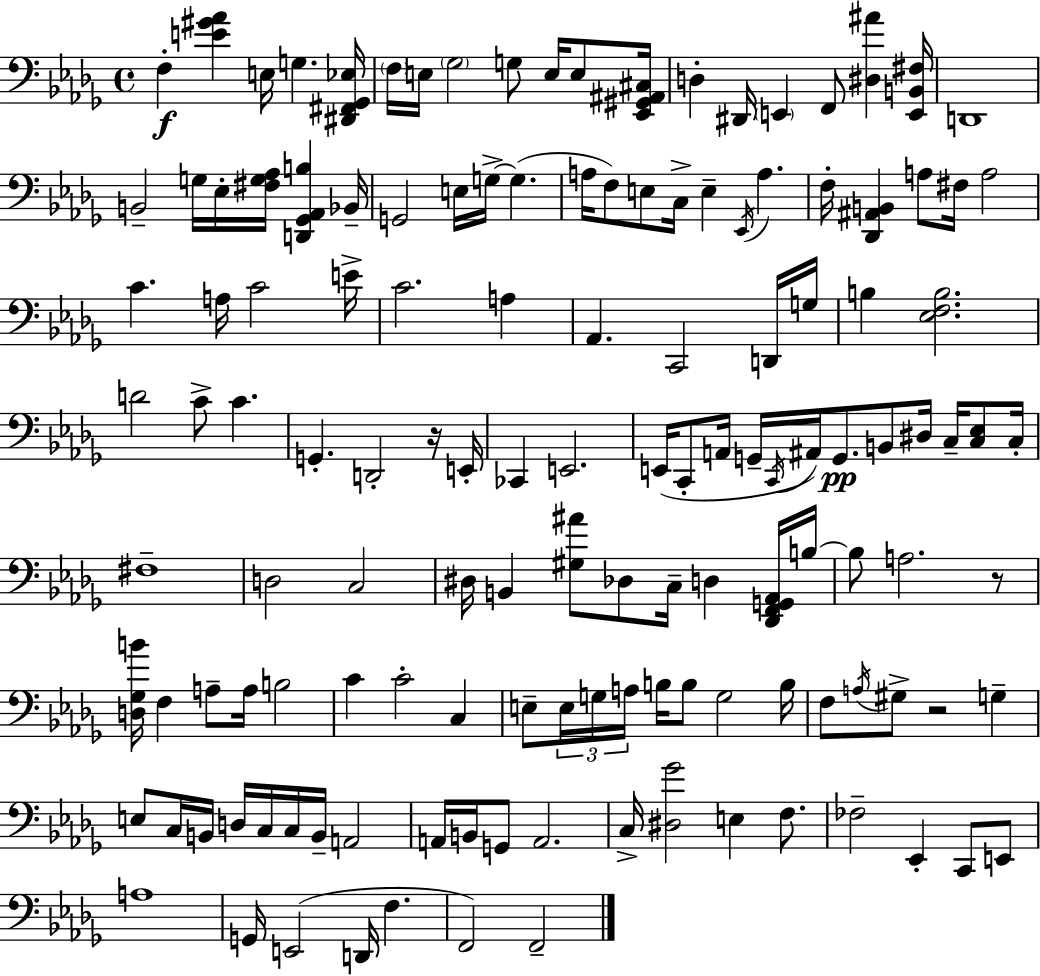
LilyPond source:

{
  \clef bass
  \time 4/4
  \defaultTimeSignature
  \key bes \minor
  f4-.\f <e' gis' aes'>4 e16 g4. <dis, fis, ges, ees>16 | \parenthesize f16 e16 \parenthesize ges2 g8 e16 e8 <ees, gis, ais, cis>16 | d4-. dis,16 \parenthesize e,4 f,8 <dis ais'>4 <e, b, fis>16 | d,1 | \break b,2-- g16 ees16-. <fis g aes>16 <d, ges, aes, b>4 bes,16-- | g,2 e16 g16->~ g4.( | a16 f8) e8 c16-> e4-- \acciaccatura { ees,16 } a4. | f16-. <des, ais, b,>4 a8 fis16 a2 | \break c'4. a16 c'2 e'16-> | c'2. a4 | aes,4. c,2 d,16 g16 | b4 <ees f b>2. | \break d'2 c'8-> c'4. | g,4.-. d,2-. r16 e,16-. | ces,4 e,2. | e,16( c,8-. a,16 g,16-- \acciaccatura { c,16 }) ais,16 g,8.\pp b,8 dis16 c16-- <c ees>8 c16-. | \break fis1-- | d2 c2 | dis16 b,4 <gis ais'>8 des8 c16-- d4 <des, f, g, aes,>16 b16~ | b8 a2. r8 | \break <d ges b'>16 f4 a8-- a16 b2 | c'4 c'2-. c4 | e8-- \tuplet 3/2 { e16 g16 a16 } b16 b8 g2 b16 | f8 \acciaccatura { a16 } gis8-> r2 g4-- | \break e8 c16 b,16 d16 c16 c16 b,16-- a,2 | a,16 b,16 g,8 a,2. | c16-> <dis ges'>2 e4 f8. | fes2-- ees,4-. c,8 e,8 | \break a1 | g,16 e,2( d,16 f4. | f,2) f,2-- | \bar "|."
}